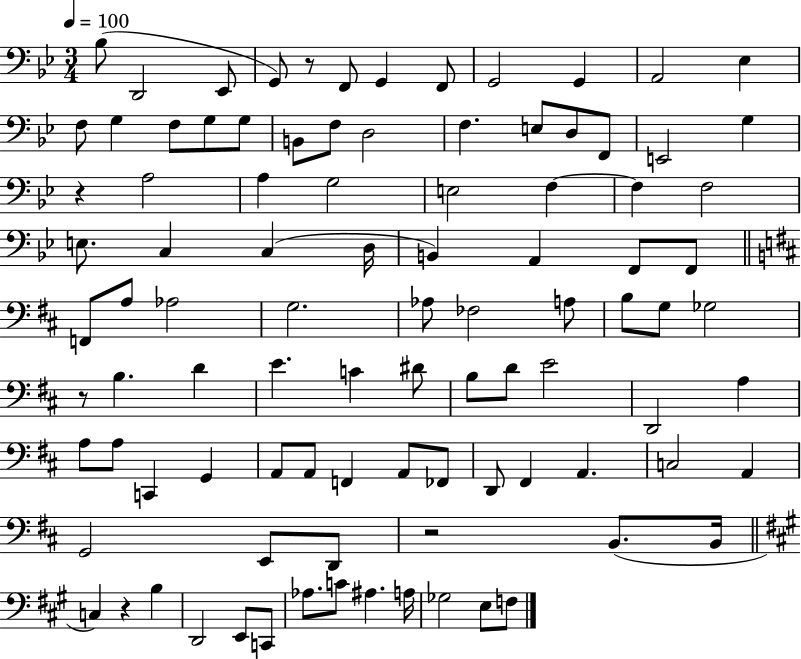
{
  \clef bass
  \numericTimeSignature
  \time 3/4
  \key bes \major
  \tempo 4 = 100
  bes8( d,2 ees,8 | g,8) r8 f,8 g,4 f,8 | g,2 g,4 | a,2 ees4 | \break f8 g4 f8 g8 g8 | b,8 f8 d2 | f4. e8 d8 f,8 | e,2 g4 | \break r4 a2 | a4 g2 | e2 f4~ | f4 f2 | \break e8. c4 c4( d16 | b,4) a,4 f,8 f,8 | \bar "||" \break \key d \major f,8 a8 aes2 | g2. | aes8 fes2 a8 | b8 g8 ges2 | \break r8 b4. d'4 | e'4. c'4 dis'8 | b8 d'8 e'2 | d,2 a4 | \break a8 a8 c,4 g,4 | a,8 a,8 f,4 a,8 fes,8 | d,8 fis,4 a,4. | c2 a,4 | \break g,2 e,8 d,8 | r2 b,8.( b,16 | \bar "||" \break \key a \major c4) r4 b4 | d,2 e,8 c,8 | aes8. c'8 ais4. a16 | ges2 e8 f8 | \break \bar "|."
}